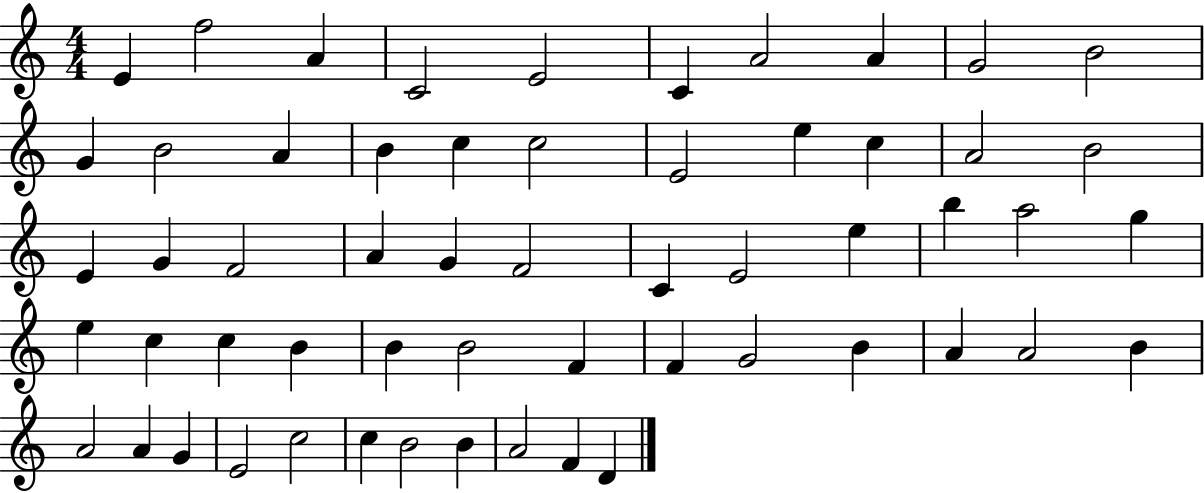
{
  \clef treble
  \numericTimeSignature
  \time 4/4
  \key c \major
  e'4 f''2 a'4 | c'2 e'2 | c'4 a'2 a'4 | g'2 b'2 | \break g'4 b'2 a'4 | b'4 c''4 c''2 | e'2 e''4 c''4 | a'2 b'2 | \break e'4 g'4 f'2 | a'4 g'4 f'2 | c'4 e'2 e''4 | b''4 a''2 g''4 | \break e''4 c''4 c''4 b'4 | b'4 b'2 f'4 | f'4 g'2 b'4 | a'4 a'2 b'4 | \break a'2 a'4 g'4 | e'2 c''2 | c''4 b'2 b'4 | a'2 f'4 d'4 | \break \bar "|."
}